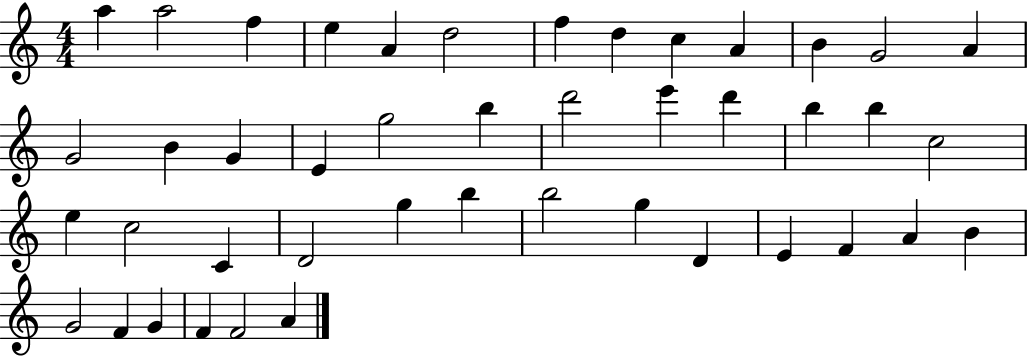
X:1
T:
M:4/4
L:1/8
K:C
a2 a4 f2 | e2 A2 d4 | f2 d2 c2 A2 | B2 G4 A2 |
G4 B2 G2 | E2 g4 b2 | d'4 e'2 d'2 | b2 b2 c4 |
e2 c4 C2 | D4 g2 b2 | b4 g2 D2 | E2 F2 A2 B2 |
G4 F2 G2 | F2 F4 A2 |]